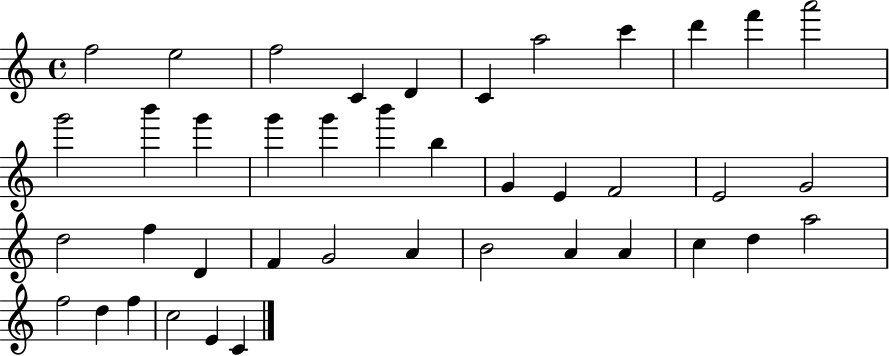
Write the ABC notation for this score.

X:1
T:
M:C
L:1/8
K:C
f4 e4 | f4 C2 D2 | C2 a4 c'2 | d'2 f'2 a'4 |
g'4 b'2 g'2 | g'2 g'2 b'2 b2 | G2 E2 F4 | E4 G4 |
d4 f2 D2 | F2 G4 A2 | B4 A2 A2 | c2 d2 a4 |
f4 d2 f2 | c4 E2 C2 |]